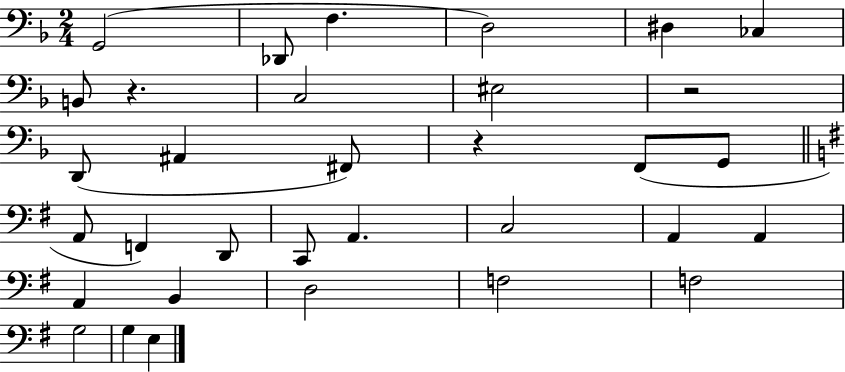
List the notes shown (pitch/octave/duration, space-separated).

G2/h Db2/e F3/q. D3/h D#3/q Cb3/q B2/e R/q. C3/h E#3/h R/h D2/e A#2/q F#2/e R/q F2/e G2/e A2/e F2/q D2/e C2/e A2/q. C3/h A2/q A2/q A2/q B2/q D3/h F3/h F3/h G3/h G3/q E3/q